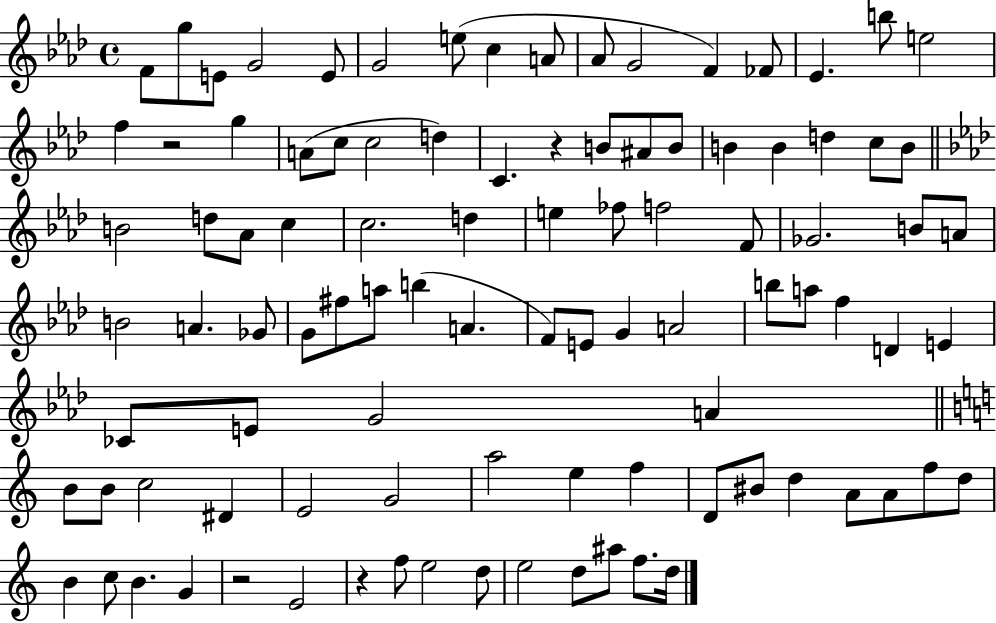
{
  \clef treble
  \time 4/4
  \defaultTimeSignature
  \key aes \major
  f'8 g''8 e'8 g'2 e'8 | g'2 e''8( c''4 a'8 | aes'8 g'2 f'4) fes'8 | ees'4. b''8 e''2 | \break f''4 r2 g''4 | a'8( c''8 c''2 d''4) | c'4. r4 b'8 ais'8 b'8 | b'4 b'4 d''4 c''8 b'8 | \break \bar "||" \break \key aes \major b'2 d''8 aes'8 c''4 | c''2. d''4 | e''4 fes''8 f''2 f'8 | ges'2. b'8 a'8 | \break b'2 a'4. ges'8 | g'8 fis''8 a''8 b''4( a'4. | f'8) e'8 g'4 a'2 | b''8 a''8 f''4 d'4 e'4 | \break ces'8 e'8 g'2 a'4 | \bar "||" \break \key c \major b'8 b'8 c''2 dis'4 | e'2 g'2 | a''2 e''4 f''4 | d'8 bis'8 d''4 a'8 a'8 f''8 d''8 | \break b'4 c''8 b'4. g'4 | r2 e'2 | r4 f''8 e''2 d''8 | e''2 d''8 ais''8 f''8. d''16 | \break \bar "|."
}